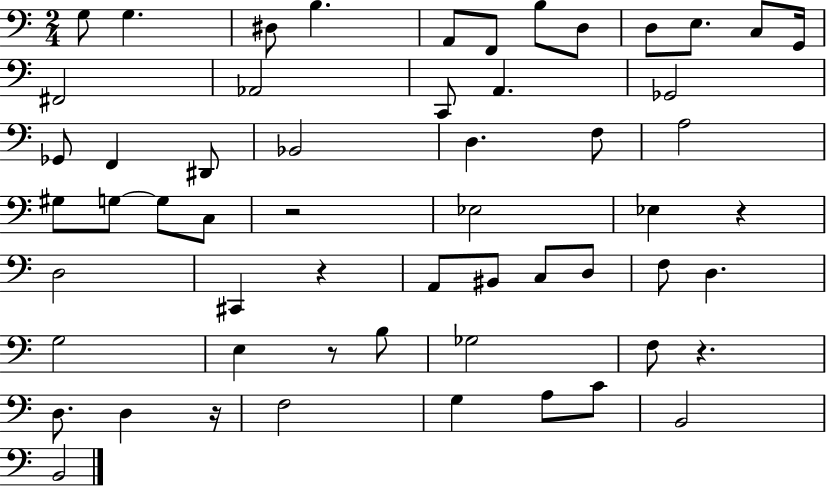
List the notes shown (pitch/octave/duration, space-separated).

G3/e G3/q. D#3/e B3/q. A2/e F2/e B3/e D3/e D3/e E3/e. C3/e G2/s F#2/h Ab2/h C2/e A2/q. Gb2/h Gb2/e F2/q D#2/e Bb2/h D3/q. F3/e A3/h G#3/e G3/e G3/e C3/e R/h Eb3/h Eb3/q R/q D3/h C#2/q R/q A2/e B#2/e C3/e D3/e F3/e D3/q. G3/h E3/q R/e B3/e Gb3/h F3/e R/q. D3/e. D3/q R/s F3/h G3/q A3/e C4/e B2/h B2/h